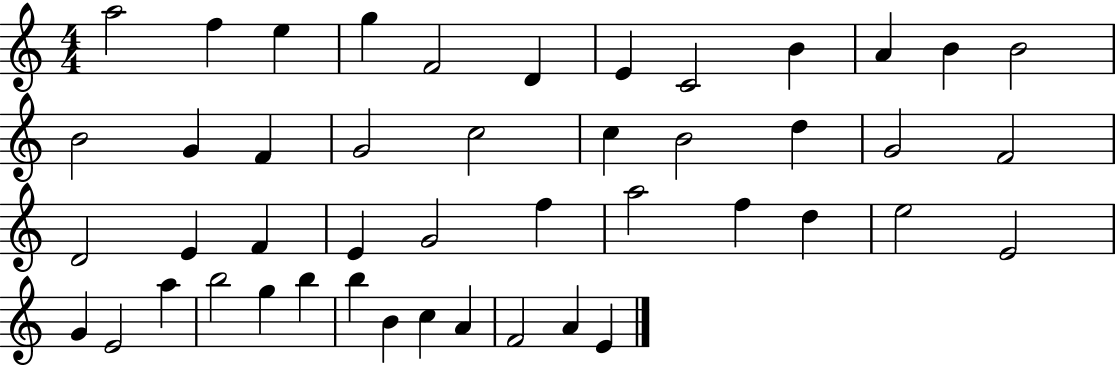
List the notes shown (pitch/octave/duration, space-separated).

A5/h F5/q E5/q G5/q F4/h D4/q E4/q C4/h B4/q A4/q B4/q B4/h B4/h G4/q F4/q G4/h C5/h C5/q B4/h D5/q G4/h F4/h D4/h E4/q F4/q E4/q G4/h F5/q A5/h F5/q D5/q E5/h E4/h G4/q E4/h A5/q B5/h G5/q B5/q B5/q B4/q C5/q A4/q F4/h A4/q E4/q